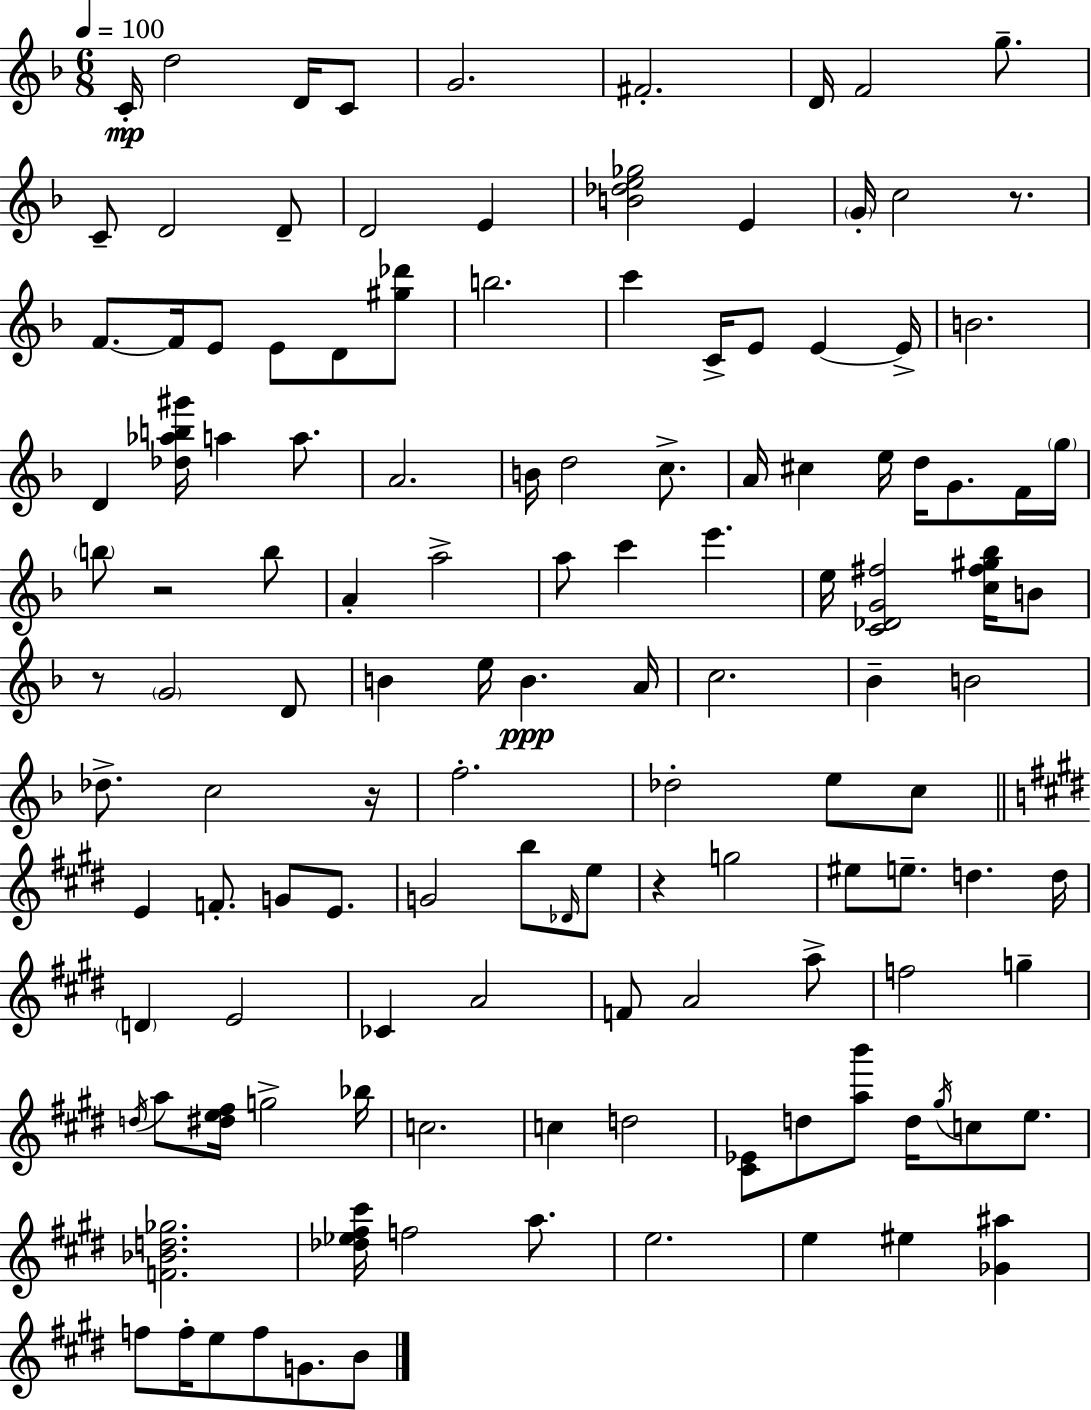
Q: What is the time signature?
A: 6/8